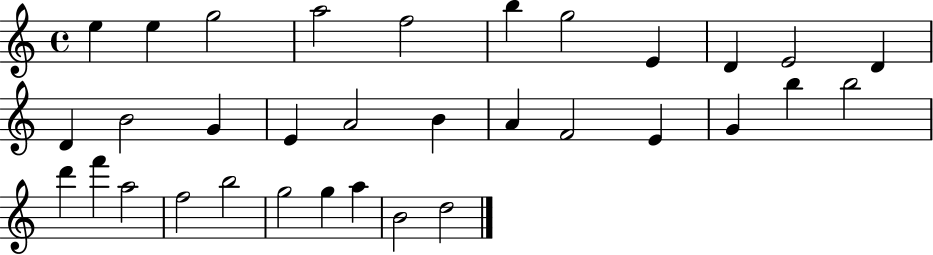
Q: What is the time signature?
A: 4/4